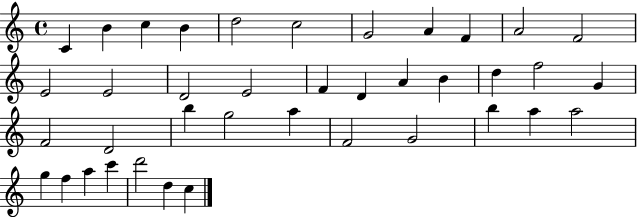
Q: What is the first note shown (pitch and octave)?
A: C4